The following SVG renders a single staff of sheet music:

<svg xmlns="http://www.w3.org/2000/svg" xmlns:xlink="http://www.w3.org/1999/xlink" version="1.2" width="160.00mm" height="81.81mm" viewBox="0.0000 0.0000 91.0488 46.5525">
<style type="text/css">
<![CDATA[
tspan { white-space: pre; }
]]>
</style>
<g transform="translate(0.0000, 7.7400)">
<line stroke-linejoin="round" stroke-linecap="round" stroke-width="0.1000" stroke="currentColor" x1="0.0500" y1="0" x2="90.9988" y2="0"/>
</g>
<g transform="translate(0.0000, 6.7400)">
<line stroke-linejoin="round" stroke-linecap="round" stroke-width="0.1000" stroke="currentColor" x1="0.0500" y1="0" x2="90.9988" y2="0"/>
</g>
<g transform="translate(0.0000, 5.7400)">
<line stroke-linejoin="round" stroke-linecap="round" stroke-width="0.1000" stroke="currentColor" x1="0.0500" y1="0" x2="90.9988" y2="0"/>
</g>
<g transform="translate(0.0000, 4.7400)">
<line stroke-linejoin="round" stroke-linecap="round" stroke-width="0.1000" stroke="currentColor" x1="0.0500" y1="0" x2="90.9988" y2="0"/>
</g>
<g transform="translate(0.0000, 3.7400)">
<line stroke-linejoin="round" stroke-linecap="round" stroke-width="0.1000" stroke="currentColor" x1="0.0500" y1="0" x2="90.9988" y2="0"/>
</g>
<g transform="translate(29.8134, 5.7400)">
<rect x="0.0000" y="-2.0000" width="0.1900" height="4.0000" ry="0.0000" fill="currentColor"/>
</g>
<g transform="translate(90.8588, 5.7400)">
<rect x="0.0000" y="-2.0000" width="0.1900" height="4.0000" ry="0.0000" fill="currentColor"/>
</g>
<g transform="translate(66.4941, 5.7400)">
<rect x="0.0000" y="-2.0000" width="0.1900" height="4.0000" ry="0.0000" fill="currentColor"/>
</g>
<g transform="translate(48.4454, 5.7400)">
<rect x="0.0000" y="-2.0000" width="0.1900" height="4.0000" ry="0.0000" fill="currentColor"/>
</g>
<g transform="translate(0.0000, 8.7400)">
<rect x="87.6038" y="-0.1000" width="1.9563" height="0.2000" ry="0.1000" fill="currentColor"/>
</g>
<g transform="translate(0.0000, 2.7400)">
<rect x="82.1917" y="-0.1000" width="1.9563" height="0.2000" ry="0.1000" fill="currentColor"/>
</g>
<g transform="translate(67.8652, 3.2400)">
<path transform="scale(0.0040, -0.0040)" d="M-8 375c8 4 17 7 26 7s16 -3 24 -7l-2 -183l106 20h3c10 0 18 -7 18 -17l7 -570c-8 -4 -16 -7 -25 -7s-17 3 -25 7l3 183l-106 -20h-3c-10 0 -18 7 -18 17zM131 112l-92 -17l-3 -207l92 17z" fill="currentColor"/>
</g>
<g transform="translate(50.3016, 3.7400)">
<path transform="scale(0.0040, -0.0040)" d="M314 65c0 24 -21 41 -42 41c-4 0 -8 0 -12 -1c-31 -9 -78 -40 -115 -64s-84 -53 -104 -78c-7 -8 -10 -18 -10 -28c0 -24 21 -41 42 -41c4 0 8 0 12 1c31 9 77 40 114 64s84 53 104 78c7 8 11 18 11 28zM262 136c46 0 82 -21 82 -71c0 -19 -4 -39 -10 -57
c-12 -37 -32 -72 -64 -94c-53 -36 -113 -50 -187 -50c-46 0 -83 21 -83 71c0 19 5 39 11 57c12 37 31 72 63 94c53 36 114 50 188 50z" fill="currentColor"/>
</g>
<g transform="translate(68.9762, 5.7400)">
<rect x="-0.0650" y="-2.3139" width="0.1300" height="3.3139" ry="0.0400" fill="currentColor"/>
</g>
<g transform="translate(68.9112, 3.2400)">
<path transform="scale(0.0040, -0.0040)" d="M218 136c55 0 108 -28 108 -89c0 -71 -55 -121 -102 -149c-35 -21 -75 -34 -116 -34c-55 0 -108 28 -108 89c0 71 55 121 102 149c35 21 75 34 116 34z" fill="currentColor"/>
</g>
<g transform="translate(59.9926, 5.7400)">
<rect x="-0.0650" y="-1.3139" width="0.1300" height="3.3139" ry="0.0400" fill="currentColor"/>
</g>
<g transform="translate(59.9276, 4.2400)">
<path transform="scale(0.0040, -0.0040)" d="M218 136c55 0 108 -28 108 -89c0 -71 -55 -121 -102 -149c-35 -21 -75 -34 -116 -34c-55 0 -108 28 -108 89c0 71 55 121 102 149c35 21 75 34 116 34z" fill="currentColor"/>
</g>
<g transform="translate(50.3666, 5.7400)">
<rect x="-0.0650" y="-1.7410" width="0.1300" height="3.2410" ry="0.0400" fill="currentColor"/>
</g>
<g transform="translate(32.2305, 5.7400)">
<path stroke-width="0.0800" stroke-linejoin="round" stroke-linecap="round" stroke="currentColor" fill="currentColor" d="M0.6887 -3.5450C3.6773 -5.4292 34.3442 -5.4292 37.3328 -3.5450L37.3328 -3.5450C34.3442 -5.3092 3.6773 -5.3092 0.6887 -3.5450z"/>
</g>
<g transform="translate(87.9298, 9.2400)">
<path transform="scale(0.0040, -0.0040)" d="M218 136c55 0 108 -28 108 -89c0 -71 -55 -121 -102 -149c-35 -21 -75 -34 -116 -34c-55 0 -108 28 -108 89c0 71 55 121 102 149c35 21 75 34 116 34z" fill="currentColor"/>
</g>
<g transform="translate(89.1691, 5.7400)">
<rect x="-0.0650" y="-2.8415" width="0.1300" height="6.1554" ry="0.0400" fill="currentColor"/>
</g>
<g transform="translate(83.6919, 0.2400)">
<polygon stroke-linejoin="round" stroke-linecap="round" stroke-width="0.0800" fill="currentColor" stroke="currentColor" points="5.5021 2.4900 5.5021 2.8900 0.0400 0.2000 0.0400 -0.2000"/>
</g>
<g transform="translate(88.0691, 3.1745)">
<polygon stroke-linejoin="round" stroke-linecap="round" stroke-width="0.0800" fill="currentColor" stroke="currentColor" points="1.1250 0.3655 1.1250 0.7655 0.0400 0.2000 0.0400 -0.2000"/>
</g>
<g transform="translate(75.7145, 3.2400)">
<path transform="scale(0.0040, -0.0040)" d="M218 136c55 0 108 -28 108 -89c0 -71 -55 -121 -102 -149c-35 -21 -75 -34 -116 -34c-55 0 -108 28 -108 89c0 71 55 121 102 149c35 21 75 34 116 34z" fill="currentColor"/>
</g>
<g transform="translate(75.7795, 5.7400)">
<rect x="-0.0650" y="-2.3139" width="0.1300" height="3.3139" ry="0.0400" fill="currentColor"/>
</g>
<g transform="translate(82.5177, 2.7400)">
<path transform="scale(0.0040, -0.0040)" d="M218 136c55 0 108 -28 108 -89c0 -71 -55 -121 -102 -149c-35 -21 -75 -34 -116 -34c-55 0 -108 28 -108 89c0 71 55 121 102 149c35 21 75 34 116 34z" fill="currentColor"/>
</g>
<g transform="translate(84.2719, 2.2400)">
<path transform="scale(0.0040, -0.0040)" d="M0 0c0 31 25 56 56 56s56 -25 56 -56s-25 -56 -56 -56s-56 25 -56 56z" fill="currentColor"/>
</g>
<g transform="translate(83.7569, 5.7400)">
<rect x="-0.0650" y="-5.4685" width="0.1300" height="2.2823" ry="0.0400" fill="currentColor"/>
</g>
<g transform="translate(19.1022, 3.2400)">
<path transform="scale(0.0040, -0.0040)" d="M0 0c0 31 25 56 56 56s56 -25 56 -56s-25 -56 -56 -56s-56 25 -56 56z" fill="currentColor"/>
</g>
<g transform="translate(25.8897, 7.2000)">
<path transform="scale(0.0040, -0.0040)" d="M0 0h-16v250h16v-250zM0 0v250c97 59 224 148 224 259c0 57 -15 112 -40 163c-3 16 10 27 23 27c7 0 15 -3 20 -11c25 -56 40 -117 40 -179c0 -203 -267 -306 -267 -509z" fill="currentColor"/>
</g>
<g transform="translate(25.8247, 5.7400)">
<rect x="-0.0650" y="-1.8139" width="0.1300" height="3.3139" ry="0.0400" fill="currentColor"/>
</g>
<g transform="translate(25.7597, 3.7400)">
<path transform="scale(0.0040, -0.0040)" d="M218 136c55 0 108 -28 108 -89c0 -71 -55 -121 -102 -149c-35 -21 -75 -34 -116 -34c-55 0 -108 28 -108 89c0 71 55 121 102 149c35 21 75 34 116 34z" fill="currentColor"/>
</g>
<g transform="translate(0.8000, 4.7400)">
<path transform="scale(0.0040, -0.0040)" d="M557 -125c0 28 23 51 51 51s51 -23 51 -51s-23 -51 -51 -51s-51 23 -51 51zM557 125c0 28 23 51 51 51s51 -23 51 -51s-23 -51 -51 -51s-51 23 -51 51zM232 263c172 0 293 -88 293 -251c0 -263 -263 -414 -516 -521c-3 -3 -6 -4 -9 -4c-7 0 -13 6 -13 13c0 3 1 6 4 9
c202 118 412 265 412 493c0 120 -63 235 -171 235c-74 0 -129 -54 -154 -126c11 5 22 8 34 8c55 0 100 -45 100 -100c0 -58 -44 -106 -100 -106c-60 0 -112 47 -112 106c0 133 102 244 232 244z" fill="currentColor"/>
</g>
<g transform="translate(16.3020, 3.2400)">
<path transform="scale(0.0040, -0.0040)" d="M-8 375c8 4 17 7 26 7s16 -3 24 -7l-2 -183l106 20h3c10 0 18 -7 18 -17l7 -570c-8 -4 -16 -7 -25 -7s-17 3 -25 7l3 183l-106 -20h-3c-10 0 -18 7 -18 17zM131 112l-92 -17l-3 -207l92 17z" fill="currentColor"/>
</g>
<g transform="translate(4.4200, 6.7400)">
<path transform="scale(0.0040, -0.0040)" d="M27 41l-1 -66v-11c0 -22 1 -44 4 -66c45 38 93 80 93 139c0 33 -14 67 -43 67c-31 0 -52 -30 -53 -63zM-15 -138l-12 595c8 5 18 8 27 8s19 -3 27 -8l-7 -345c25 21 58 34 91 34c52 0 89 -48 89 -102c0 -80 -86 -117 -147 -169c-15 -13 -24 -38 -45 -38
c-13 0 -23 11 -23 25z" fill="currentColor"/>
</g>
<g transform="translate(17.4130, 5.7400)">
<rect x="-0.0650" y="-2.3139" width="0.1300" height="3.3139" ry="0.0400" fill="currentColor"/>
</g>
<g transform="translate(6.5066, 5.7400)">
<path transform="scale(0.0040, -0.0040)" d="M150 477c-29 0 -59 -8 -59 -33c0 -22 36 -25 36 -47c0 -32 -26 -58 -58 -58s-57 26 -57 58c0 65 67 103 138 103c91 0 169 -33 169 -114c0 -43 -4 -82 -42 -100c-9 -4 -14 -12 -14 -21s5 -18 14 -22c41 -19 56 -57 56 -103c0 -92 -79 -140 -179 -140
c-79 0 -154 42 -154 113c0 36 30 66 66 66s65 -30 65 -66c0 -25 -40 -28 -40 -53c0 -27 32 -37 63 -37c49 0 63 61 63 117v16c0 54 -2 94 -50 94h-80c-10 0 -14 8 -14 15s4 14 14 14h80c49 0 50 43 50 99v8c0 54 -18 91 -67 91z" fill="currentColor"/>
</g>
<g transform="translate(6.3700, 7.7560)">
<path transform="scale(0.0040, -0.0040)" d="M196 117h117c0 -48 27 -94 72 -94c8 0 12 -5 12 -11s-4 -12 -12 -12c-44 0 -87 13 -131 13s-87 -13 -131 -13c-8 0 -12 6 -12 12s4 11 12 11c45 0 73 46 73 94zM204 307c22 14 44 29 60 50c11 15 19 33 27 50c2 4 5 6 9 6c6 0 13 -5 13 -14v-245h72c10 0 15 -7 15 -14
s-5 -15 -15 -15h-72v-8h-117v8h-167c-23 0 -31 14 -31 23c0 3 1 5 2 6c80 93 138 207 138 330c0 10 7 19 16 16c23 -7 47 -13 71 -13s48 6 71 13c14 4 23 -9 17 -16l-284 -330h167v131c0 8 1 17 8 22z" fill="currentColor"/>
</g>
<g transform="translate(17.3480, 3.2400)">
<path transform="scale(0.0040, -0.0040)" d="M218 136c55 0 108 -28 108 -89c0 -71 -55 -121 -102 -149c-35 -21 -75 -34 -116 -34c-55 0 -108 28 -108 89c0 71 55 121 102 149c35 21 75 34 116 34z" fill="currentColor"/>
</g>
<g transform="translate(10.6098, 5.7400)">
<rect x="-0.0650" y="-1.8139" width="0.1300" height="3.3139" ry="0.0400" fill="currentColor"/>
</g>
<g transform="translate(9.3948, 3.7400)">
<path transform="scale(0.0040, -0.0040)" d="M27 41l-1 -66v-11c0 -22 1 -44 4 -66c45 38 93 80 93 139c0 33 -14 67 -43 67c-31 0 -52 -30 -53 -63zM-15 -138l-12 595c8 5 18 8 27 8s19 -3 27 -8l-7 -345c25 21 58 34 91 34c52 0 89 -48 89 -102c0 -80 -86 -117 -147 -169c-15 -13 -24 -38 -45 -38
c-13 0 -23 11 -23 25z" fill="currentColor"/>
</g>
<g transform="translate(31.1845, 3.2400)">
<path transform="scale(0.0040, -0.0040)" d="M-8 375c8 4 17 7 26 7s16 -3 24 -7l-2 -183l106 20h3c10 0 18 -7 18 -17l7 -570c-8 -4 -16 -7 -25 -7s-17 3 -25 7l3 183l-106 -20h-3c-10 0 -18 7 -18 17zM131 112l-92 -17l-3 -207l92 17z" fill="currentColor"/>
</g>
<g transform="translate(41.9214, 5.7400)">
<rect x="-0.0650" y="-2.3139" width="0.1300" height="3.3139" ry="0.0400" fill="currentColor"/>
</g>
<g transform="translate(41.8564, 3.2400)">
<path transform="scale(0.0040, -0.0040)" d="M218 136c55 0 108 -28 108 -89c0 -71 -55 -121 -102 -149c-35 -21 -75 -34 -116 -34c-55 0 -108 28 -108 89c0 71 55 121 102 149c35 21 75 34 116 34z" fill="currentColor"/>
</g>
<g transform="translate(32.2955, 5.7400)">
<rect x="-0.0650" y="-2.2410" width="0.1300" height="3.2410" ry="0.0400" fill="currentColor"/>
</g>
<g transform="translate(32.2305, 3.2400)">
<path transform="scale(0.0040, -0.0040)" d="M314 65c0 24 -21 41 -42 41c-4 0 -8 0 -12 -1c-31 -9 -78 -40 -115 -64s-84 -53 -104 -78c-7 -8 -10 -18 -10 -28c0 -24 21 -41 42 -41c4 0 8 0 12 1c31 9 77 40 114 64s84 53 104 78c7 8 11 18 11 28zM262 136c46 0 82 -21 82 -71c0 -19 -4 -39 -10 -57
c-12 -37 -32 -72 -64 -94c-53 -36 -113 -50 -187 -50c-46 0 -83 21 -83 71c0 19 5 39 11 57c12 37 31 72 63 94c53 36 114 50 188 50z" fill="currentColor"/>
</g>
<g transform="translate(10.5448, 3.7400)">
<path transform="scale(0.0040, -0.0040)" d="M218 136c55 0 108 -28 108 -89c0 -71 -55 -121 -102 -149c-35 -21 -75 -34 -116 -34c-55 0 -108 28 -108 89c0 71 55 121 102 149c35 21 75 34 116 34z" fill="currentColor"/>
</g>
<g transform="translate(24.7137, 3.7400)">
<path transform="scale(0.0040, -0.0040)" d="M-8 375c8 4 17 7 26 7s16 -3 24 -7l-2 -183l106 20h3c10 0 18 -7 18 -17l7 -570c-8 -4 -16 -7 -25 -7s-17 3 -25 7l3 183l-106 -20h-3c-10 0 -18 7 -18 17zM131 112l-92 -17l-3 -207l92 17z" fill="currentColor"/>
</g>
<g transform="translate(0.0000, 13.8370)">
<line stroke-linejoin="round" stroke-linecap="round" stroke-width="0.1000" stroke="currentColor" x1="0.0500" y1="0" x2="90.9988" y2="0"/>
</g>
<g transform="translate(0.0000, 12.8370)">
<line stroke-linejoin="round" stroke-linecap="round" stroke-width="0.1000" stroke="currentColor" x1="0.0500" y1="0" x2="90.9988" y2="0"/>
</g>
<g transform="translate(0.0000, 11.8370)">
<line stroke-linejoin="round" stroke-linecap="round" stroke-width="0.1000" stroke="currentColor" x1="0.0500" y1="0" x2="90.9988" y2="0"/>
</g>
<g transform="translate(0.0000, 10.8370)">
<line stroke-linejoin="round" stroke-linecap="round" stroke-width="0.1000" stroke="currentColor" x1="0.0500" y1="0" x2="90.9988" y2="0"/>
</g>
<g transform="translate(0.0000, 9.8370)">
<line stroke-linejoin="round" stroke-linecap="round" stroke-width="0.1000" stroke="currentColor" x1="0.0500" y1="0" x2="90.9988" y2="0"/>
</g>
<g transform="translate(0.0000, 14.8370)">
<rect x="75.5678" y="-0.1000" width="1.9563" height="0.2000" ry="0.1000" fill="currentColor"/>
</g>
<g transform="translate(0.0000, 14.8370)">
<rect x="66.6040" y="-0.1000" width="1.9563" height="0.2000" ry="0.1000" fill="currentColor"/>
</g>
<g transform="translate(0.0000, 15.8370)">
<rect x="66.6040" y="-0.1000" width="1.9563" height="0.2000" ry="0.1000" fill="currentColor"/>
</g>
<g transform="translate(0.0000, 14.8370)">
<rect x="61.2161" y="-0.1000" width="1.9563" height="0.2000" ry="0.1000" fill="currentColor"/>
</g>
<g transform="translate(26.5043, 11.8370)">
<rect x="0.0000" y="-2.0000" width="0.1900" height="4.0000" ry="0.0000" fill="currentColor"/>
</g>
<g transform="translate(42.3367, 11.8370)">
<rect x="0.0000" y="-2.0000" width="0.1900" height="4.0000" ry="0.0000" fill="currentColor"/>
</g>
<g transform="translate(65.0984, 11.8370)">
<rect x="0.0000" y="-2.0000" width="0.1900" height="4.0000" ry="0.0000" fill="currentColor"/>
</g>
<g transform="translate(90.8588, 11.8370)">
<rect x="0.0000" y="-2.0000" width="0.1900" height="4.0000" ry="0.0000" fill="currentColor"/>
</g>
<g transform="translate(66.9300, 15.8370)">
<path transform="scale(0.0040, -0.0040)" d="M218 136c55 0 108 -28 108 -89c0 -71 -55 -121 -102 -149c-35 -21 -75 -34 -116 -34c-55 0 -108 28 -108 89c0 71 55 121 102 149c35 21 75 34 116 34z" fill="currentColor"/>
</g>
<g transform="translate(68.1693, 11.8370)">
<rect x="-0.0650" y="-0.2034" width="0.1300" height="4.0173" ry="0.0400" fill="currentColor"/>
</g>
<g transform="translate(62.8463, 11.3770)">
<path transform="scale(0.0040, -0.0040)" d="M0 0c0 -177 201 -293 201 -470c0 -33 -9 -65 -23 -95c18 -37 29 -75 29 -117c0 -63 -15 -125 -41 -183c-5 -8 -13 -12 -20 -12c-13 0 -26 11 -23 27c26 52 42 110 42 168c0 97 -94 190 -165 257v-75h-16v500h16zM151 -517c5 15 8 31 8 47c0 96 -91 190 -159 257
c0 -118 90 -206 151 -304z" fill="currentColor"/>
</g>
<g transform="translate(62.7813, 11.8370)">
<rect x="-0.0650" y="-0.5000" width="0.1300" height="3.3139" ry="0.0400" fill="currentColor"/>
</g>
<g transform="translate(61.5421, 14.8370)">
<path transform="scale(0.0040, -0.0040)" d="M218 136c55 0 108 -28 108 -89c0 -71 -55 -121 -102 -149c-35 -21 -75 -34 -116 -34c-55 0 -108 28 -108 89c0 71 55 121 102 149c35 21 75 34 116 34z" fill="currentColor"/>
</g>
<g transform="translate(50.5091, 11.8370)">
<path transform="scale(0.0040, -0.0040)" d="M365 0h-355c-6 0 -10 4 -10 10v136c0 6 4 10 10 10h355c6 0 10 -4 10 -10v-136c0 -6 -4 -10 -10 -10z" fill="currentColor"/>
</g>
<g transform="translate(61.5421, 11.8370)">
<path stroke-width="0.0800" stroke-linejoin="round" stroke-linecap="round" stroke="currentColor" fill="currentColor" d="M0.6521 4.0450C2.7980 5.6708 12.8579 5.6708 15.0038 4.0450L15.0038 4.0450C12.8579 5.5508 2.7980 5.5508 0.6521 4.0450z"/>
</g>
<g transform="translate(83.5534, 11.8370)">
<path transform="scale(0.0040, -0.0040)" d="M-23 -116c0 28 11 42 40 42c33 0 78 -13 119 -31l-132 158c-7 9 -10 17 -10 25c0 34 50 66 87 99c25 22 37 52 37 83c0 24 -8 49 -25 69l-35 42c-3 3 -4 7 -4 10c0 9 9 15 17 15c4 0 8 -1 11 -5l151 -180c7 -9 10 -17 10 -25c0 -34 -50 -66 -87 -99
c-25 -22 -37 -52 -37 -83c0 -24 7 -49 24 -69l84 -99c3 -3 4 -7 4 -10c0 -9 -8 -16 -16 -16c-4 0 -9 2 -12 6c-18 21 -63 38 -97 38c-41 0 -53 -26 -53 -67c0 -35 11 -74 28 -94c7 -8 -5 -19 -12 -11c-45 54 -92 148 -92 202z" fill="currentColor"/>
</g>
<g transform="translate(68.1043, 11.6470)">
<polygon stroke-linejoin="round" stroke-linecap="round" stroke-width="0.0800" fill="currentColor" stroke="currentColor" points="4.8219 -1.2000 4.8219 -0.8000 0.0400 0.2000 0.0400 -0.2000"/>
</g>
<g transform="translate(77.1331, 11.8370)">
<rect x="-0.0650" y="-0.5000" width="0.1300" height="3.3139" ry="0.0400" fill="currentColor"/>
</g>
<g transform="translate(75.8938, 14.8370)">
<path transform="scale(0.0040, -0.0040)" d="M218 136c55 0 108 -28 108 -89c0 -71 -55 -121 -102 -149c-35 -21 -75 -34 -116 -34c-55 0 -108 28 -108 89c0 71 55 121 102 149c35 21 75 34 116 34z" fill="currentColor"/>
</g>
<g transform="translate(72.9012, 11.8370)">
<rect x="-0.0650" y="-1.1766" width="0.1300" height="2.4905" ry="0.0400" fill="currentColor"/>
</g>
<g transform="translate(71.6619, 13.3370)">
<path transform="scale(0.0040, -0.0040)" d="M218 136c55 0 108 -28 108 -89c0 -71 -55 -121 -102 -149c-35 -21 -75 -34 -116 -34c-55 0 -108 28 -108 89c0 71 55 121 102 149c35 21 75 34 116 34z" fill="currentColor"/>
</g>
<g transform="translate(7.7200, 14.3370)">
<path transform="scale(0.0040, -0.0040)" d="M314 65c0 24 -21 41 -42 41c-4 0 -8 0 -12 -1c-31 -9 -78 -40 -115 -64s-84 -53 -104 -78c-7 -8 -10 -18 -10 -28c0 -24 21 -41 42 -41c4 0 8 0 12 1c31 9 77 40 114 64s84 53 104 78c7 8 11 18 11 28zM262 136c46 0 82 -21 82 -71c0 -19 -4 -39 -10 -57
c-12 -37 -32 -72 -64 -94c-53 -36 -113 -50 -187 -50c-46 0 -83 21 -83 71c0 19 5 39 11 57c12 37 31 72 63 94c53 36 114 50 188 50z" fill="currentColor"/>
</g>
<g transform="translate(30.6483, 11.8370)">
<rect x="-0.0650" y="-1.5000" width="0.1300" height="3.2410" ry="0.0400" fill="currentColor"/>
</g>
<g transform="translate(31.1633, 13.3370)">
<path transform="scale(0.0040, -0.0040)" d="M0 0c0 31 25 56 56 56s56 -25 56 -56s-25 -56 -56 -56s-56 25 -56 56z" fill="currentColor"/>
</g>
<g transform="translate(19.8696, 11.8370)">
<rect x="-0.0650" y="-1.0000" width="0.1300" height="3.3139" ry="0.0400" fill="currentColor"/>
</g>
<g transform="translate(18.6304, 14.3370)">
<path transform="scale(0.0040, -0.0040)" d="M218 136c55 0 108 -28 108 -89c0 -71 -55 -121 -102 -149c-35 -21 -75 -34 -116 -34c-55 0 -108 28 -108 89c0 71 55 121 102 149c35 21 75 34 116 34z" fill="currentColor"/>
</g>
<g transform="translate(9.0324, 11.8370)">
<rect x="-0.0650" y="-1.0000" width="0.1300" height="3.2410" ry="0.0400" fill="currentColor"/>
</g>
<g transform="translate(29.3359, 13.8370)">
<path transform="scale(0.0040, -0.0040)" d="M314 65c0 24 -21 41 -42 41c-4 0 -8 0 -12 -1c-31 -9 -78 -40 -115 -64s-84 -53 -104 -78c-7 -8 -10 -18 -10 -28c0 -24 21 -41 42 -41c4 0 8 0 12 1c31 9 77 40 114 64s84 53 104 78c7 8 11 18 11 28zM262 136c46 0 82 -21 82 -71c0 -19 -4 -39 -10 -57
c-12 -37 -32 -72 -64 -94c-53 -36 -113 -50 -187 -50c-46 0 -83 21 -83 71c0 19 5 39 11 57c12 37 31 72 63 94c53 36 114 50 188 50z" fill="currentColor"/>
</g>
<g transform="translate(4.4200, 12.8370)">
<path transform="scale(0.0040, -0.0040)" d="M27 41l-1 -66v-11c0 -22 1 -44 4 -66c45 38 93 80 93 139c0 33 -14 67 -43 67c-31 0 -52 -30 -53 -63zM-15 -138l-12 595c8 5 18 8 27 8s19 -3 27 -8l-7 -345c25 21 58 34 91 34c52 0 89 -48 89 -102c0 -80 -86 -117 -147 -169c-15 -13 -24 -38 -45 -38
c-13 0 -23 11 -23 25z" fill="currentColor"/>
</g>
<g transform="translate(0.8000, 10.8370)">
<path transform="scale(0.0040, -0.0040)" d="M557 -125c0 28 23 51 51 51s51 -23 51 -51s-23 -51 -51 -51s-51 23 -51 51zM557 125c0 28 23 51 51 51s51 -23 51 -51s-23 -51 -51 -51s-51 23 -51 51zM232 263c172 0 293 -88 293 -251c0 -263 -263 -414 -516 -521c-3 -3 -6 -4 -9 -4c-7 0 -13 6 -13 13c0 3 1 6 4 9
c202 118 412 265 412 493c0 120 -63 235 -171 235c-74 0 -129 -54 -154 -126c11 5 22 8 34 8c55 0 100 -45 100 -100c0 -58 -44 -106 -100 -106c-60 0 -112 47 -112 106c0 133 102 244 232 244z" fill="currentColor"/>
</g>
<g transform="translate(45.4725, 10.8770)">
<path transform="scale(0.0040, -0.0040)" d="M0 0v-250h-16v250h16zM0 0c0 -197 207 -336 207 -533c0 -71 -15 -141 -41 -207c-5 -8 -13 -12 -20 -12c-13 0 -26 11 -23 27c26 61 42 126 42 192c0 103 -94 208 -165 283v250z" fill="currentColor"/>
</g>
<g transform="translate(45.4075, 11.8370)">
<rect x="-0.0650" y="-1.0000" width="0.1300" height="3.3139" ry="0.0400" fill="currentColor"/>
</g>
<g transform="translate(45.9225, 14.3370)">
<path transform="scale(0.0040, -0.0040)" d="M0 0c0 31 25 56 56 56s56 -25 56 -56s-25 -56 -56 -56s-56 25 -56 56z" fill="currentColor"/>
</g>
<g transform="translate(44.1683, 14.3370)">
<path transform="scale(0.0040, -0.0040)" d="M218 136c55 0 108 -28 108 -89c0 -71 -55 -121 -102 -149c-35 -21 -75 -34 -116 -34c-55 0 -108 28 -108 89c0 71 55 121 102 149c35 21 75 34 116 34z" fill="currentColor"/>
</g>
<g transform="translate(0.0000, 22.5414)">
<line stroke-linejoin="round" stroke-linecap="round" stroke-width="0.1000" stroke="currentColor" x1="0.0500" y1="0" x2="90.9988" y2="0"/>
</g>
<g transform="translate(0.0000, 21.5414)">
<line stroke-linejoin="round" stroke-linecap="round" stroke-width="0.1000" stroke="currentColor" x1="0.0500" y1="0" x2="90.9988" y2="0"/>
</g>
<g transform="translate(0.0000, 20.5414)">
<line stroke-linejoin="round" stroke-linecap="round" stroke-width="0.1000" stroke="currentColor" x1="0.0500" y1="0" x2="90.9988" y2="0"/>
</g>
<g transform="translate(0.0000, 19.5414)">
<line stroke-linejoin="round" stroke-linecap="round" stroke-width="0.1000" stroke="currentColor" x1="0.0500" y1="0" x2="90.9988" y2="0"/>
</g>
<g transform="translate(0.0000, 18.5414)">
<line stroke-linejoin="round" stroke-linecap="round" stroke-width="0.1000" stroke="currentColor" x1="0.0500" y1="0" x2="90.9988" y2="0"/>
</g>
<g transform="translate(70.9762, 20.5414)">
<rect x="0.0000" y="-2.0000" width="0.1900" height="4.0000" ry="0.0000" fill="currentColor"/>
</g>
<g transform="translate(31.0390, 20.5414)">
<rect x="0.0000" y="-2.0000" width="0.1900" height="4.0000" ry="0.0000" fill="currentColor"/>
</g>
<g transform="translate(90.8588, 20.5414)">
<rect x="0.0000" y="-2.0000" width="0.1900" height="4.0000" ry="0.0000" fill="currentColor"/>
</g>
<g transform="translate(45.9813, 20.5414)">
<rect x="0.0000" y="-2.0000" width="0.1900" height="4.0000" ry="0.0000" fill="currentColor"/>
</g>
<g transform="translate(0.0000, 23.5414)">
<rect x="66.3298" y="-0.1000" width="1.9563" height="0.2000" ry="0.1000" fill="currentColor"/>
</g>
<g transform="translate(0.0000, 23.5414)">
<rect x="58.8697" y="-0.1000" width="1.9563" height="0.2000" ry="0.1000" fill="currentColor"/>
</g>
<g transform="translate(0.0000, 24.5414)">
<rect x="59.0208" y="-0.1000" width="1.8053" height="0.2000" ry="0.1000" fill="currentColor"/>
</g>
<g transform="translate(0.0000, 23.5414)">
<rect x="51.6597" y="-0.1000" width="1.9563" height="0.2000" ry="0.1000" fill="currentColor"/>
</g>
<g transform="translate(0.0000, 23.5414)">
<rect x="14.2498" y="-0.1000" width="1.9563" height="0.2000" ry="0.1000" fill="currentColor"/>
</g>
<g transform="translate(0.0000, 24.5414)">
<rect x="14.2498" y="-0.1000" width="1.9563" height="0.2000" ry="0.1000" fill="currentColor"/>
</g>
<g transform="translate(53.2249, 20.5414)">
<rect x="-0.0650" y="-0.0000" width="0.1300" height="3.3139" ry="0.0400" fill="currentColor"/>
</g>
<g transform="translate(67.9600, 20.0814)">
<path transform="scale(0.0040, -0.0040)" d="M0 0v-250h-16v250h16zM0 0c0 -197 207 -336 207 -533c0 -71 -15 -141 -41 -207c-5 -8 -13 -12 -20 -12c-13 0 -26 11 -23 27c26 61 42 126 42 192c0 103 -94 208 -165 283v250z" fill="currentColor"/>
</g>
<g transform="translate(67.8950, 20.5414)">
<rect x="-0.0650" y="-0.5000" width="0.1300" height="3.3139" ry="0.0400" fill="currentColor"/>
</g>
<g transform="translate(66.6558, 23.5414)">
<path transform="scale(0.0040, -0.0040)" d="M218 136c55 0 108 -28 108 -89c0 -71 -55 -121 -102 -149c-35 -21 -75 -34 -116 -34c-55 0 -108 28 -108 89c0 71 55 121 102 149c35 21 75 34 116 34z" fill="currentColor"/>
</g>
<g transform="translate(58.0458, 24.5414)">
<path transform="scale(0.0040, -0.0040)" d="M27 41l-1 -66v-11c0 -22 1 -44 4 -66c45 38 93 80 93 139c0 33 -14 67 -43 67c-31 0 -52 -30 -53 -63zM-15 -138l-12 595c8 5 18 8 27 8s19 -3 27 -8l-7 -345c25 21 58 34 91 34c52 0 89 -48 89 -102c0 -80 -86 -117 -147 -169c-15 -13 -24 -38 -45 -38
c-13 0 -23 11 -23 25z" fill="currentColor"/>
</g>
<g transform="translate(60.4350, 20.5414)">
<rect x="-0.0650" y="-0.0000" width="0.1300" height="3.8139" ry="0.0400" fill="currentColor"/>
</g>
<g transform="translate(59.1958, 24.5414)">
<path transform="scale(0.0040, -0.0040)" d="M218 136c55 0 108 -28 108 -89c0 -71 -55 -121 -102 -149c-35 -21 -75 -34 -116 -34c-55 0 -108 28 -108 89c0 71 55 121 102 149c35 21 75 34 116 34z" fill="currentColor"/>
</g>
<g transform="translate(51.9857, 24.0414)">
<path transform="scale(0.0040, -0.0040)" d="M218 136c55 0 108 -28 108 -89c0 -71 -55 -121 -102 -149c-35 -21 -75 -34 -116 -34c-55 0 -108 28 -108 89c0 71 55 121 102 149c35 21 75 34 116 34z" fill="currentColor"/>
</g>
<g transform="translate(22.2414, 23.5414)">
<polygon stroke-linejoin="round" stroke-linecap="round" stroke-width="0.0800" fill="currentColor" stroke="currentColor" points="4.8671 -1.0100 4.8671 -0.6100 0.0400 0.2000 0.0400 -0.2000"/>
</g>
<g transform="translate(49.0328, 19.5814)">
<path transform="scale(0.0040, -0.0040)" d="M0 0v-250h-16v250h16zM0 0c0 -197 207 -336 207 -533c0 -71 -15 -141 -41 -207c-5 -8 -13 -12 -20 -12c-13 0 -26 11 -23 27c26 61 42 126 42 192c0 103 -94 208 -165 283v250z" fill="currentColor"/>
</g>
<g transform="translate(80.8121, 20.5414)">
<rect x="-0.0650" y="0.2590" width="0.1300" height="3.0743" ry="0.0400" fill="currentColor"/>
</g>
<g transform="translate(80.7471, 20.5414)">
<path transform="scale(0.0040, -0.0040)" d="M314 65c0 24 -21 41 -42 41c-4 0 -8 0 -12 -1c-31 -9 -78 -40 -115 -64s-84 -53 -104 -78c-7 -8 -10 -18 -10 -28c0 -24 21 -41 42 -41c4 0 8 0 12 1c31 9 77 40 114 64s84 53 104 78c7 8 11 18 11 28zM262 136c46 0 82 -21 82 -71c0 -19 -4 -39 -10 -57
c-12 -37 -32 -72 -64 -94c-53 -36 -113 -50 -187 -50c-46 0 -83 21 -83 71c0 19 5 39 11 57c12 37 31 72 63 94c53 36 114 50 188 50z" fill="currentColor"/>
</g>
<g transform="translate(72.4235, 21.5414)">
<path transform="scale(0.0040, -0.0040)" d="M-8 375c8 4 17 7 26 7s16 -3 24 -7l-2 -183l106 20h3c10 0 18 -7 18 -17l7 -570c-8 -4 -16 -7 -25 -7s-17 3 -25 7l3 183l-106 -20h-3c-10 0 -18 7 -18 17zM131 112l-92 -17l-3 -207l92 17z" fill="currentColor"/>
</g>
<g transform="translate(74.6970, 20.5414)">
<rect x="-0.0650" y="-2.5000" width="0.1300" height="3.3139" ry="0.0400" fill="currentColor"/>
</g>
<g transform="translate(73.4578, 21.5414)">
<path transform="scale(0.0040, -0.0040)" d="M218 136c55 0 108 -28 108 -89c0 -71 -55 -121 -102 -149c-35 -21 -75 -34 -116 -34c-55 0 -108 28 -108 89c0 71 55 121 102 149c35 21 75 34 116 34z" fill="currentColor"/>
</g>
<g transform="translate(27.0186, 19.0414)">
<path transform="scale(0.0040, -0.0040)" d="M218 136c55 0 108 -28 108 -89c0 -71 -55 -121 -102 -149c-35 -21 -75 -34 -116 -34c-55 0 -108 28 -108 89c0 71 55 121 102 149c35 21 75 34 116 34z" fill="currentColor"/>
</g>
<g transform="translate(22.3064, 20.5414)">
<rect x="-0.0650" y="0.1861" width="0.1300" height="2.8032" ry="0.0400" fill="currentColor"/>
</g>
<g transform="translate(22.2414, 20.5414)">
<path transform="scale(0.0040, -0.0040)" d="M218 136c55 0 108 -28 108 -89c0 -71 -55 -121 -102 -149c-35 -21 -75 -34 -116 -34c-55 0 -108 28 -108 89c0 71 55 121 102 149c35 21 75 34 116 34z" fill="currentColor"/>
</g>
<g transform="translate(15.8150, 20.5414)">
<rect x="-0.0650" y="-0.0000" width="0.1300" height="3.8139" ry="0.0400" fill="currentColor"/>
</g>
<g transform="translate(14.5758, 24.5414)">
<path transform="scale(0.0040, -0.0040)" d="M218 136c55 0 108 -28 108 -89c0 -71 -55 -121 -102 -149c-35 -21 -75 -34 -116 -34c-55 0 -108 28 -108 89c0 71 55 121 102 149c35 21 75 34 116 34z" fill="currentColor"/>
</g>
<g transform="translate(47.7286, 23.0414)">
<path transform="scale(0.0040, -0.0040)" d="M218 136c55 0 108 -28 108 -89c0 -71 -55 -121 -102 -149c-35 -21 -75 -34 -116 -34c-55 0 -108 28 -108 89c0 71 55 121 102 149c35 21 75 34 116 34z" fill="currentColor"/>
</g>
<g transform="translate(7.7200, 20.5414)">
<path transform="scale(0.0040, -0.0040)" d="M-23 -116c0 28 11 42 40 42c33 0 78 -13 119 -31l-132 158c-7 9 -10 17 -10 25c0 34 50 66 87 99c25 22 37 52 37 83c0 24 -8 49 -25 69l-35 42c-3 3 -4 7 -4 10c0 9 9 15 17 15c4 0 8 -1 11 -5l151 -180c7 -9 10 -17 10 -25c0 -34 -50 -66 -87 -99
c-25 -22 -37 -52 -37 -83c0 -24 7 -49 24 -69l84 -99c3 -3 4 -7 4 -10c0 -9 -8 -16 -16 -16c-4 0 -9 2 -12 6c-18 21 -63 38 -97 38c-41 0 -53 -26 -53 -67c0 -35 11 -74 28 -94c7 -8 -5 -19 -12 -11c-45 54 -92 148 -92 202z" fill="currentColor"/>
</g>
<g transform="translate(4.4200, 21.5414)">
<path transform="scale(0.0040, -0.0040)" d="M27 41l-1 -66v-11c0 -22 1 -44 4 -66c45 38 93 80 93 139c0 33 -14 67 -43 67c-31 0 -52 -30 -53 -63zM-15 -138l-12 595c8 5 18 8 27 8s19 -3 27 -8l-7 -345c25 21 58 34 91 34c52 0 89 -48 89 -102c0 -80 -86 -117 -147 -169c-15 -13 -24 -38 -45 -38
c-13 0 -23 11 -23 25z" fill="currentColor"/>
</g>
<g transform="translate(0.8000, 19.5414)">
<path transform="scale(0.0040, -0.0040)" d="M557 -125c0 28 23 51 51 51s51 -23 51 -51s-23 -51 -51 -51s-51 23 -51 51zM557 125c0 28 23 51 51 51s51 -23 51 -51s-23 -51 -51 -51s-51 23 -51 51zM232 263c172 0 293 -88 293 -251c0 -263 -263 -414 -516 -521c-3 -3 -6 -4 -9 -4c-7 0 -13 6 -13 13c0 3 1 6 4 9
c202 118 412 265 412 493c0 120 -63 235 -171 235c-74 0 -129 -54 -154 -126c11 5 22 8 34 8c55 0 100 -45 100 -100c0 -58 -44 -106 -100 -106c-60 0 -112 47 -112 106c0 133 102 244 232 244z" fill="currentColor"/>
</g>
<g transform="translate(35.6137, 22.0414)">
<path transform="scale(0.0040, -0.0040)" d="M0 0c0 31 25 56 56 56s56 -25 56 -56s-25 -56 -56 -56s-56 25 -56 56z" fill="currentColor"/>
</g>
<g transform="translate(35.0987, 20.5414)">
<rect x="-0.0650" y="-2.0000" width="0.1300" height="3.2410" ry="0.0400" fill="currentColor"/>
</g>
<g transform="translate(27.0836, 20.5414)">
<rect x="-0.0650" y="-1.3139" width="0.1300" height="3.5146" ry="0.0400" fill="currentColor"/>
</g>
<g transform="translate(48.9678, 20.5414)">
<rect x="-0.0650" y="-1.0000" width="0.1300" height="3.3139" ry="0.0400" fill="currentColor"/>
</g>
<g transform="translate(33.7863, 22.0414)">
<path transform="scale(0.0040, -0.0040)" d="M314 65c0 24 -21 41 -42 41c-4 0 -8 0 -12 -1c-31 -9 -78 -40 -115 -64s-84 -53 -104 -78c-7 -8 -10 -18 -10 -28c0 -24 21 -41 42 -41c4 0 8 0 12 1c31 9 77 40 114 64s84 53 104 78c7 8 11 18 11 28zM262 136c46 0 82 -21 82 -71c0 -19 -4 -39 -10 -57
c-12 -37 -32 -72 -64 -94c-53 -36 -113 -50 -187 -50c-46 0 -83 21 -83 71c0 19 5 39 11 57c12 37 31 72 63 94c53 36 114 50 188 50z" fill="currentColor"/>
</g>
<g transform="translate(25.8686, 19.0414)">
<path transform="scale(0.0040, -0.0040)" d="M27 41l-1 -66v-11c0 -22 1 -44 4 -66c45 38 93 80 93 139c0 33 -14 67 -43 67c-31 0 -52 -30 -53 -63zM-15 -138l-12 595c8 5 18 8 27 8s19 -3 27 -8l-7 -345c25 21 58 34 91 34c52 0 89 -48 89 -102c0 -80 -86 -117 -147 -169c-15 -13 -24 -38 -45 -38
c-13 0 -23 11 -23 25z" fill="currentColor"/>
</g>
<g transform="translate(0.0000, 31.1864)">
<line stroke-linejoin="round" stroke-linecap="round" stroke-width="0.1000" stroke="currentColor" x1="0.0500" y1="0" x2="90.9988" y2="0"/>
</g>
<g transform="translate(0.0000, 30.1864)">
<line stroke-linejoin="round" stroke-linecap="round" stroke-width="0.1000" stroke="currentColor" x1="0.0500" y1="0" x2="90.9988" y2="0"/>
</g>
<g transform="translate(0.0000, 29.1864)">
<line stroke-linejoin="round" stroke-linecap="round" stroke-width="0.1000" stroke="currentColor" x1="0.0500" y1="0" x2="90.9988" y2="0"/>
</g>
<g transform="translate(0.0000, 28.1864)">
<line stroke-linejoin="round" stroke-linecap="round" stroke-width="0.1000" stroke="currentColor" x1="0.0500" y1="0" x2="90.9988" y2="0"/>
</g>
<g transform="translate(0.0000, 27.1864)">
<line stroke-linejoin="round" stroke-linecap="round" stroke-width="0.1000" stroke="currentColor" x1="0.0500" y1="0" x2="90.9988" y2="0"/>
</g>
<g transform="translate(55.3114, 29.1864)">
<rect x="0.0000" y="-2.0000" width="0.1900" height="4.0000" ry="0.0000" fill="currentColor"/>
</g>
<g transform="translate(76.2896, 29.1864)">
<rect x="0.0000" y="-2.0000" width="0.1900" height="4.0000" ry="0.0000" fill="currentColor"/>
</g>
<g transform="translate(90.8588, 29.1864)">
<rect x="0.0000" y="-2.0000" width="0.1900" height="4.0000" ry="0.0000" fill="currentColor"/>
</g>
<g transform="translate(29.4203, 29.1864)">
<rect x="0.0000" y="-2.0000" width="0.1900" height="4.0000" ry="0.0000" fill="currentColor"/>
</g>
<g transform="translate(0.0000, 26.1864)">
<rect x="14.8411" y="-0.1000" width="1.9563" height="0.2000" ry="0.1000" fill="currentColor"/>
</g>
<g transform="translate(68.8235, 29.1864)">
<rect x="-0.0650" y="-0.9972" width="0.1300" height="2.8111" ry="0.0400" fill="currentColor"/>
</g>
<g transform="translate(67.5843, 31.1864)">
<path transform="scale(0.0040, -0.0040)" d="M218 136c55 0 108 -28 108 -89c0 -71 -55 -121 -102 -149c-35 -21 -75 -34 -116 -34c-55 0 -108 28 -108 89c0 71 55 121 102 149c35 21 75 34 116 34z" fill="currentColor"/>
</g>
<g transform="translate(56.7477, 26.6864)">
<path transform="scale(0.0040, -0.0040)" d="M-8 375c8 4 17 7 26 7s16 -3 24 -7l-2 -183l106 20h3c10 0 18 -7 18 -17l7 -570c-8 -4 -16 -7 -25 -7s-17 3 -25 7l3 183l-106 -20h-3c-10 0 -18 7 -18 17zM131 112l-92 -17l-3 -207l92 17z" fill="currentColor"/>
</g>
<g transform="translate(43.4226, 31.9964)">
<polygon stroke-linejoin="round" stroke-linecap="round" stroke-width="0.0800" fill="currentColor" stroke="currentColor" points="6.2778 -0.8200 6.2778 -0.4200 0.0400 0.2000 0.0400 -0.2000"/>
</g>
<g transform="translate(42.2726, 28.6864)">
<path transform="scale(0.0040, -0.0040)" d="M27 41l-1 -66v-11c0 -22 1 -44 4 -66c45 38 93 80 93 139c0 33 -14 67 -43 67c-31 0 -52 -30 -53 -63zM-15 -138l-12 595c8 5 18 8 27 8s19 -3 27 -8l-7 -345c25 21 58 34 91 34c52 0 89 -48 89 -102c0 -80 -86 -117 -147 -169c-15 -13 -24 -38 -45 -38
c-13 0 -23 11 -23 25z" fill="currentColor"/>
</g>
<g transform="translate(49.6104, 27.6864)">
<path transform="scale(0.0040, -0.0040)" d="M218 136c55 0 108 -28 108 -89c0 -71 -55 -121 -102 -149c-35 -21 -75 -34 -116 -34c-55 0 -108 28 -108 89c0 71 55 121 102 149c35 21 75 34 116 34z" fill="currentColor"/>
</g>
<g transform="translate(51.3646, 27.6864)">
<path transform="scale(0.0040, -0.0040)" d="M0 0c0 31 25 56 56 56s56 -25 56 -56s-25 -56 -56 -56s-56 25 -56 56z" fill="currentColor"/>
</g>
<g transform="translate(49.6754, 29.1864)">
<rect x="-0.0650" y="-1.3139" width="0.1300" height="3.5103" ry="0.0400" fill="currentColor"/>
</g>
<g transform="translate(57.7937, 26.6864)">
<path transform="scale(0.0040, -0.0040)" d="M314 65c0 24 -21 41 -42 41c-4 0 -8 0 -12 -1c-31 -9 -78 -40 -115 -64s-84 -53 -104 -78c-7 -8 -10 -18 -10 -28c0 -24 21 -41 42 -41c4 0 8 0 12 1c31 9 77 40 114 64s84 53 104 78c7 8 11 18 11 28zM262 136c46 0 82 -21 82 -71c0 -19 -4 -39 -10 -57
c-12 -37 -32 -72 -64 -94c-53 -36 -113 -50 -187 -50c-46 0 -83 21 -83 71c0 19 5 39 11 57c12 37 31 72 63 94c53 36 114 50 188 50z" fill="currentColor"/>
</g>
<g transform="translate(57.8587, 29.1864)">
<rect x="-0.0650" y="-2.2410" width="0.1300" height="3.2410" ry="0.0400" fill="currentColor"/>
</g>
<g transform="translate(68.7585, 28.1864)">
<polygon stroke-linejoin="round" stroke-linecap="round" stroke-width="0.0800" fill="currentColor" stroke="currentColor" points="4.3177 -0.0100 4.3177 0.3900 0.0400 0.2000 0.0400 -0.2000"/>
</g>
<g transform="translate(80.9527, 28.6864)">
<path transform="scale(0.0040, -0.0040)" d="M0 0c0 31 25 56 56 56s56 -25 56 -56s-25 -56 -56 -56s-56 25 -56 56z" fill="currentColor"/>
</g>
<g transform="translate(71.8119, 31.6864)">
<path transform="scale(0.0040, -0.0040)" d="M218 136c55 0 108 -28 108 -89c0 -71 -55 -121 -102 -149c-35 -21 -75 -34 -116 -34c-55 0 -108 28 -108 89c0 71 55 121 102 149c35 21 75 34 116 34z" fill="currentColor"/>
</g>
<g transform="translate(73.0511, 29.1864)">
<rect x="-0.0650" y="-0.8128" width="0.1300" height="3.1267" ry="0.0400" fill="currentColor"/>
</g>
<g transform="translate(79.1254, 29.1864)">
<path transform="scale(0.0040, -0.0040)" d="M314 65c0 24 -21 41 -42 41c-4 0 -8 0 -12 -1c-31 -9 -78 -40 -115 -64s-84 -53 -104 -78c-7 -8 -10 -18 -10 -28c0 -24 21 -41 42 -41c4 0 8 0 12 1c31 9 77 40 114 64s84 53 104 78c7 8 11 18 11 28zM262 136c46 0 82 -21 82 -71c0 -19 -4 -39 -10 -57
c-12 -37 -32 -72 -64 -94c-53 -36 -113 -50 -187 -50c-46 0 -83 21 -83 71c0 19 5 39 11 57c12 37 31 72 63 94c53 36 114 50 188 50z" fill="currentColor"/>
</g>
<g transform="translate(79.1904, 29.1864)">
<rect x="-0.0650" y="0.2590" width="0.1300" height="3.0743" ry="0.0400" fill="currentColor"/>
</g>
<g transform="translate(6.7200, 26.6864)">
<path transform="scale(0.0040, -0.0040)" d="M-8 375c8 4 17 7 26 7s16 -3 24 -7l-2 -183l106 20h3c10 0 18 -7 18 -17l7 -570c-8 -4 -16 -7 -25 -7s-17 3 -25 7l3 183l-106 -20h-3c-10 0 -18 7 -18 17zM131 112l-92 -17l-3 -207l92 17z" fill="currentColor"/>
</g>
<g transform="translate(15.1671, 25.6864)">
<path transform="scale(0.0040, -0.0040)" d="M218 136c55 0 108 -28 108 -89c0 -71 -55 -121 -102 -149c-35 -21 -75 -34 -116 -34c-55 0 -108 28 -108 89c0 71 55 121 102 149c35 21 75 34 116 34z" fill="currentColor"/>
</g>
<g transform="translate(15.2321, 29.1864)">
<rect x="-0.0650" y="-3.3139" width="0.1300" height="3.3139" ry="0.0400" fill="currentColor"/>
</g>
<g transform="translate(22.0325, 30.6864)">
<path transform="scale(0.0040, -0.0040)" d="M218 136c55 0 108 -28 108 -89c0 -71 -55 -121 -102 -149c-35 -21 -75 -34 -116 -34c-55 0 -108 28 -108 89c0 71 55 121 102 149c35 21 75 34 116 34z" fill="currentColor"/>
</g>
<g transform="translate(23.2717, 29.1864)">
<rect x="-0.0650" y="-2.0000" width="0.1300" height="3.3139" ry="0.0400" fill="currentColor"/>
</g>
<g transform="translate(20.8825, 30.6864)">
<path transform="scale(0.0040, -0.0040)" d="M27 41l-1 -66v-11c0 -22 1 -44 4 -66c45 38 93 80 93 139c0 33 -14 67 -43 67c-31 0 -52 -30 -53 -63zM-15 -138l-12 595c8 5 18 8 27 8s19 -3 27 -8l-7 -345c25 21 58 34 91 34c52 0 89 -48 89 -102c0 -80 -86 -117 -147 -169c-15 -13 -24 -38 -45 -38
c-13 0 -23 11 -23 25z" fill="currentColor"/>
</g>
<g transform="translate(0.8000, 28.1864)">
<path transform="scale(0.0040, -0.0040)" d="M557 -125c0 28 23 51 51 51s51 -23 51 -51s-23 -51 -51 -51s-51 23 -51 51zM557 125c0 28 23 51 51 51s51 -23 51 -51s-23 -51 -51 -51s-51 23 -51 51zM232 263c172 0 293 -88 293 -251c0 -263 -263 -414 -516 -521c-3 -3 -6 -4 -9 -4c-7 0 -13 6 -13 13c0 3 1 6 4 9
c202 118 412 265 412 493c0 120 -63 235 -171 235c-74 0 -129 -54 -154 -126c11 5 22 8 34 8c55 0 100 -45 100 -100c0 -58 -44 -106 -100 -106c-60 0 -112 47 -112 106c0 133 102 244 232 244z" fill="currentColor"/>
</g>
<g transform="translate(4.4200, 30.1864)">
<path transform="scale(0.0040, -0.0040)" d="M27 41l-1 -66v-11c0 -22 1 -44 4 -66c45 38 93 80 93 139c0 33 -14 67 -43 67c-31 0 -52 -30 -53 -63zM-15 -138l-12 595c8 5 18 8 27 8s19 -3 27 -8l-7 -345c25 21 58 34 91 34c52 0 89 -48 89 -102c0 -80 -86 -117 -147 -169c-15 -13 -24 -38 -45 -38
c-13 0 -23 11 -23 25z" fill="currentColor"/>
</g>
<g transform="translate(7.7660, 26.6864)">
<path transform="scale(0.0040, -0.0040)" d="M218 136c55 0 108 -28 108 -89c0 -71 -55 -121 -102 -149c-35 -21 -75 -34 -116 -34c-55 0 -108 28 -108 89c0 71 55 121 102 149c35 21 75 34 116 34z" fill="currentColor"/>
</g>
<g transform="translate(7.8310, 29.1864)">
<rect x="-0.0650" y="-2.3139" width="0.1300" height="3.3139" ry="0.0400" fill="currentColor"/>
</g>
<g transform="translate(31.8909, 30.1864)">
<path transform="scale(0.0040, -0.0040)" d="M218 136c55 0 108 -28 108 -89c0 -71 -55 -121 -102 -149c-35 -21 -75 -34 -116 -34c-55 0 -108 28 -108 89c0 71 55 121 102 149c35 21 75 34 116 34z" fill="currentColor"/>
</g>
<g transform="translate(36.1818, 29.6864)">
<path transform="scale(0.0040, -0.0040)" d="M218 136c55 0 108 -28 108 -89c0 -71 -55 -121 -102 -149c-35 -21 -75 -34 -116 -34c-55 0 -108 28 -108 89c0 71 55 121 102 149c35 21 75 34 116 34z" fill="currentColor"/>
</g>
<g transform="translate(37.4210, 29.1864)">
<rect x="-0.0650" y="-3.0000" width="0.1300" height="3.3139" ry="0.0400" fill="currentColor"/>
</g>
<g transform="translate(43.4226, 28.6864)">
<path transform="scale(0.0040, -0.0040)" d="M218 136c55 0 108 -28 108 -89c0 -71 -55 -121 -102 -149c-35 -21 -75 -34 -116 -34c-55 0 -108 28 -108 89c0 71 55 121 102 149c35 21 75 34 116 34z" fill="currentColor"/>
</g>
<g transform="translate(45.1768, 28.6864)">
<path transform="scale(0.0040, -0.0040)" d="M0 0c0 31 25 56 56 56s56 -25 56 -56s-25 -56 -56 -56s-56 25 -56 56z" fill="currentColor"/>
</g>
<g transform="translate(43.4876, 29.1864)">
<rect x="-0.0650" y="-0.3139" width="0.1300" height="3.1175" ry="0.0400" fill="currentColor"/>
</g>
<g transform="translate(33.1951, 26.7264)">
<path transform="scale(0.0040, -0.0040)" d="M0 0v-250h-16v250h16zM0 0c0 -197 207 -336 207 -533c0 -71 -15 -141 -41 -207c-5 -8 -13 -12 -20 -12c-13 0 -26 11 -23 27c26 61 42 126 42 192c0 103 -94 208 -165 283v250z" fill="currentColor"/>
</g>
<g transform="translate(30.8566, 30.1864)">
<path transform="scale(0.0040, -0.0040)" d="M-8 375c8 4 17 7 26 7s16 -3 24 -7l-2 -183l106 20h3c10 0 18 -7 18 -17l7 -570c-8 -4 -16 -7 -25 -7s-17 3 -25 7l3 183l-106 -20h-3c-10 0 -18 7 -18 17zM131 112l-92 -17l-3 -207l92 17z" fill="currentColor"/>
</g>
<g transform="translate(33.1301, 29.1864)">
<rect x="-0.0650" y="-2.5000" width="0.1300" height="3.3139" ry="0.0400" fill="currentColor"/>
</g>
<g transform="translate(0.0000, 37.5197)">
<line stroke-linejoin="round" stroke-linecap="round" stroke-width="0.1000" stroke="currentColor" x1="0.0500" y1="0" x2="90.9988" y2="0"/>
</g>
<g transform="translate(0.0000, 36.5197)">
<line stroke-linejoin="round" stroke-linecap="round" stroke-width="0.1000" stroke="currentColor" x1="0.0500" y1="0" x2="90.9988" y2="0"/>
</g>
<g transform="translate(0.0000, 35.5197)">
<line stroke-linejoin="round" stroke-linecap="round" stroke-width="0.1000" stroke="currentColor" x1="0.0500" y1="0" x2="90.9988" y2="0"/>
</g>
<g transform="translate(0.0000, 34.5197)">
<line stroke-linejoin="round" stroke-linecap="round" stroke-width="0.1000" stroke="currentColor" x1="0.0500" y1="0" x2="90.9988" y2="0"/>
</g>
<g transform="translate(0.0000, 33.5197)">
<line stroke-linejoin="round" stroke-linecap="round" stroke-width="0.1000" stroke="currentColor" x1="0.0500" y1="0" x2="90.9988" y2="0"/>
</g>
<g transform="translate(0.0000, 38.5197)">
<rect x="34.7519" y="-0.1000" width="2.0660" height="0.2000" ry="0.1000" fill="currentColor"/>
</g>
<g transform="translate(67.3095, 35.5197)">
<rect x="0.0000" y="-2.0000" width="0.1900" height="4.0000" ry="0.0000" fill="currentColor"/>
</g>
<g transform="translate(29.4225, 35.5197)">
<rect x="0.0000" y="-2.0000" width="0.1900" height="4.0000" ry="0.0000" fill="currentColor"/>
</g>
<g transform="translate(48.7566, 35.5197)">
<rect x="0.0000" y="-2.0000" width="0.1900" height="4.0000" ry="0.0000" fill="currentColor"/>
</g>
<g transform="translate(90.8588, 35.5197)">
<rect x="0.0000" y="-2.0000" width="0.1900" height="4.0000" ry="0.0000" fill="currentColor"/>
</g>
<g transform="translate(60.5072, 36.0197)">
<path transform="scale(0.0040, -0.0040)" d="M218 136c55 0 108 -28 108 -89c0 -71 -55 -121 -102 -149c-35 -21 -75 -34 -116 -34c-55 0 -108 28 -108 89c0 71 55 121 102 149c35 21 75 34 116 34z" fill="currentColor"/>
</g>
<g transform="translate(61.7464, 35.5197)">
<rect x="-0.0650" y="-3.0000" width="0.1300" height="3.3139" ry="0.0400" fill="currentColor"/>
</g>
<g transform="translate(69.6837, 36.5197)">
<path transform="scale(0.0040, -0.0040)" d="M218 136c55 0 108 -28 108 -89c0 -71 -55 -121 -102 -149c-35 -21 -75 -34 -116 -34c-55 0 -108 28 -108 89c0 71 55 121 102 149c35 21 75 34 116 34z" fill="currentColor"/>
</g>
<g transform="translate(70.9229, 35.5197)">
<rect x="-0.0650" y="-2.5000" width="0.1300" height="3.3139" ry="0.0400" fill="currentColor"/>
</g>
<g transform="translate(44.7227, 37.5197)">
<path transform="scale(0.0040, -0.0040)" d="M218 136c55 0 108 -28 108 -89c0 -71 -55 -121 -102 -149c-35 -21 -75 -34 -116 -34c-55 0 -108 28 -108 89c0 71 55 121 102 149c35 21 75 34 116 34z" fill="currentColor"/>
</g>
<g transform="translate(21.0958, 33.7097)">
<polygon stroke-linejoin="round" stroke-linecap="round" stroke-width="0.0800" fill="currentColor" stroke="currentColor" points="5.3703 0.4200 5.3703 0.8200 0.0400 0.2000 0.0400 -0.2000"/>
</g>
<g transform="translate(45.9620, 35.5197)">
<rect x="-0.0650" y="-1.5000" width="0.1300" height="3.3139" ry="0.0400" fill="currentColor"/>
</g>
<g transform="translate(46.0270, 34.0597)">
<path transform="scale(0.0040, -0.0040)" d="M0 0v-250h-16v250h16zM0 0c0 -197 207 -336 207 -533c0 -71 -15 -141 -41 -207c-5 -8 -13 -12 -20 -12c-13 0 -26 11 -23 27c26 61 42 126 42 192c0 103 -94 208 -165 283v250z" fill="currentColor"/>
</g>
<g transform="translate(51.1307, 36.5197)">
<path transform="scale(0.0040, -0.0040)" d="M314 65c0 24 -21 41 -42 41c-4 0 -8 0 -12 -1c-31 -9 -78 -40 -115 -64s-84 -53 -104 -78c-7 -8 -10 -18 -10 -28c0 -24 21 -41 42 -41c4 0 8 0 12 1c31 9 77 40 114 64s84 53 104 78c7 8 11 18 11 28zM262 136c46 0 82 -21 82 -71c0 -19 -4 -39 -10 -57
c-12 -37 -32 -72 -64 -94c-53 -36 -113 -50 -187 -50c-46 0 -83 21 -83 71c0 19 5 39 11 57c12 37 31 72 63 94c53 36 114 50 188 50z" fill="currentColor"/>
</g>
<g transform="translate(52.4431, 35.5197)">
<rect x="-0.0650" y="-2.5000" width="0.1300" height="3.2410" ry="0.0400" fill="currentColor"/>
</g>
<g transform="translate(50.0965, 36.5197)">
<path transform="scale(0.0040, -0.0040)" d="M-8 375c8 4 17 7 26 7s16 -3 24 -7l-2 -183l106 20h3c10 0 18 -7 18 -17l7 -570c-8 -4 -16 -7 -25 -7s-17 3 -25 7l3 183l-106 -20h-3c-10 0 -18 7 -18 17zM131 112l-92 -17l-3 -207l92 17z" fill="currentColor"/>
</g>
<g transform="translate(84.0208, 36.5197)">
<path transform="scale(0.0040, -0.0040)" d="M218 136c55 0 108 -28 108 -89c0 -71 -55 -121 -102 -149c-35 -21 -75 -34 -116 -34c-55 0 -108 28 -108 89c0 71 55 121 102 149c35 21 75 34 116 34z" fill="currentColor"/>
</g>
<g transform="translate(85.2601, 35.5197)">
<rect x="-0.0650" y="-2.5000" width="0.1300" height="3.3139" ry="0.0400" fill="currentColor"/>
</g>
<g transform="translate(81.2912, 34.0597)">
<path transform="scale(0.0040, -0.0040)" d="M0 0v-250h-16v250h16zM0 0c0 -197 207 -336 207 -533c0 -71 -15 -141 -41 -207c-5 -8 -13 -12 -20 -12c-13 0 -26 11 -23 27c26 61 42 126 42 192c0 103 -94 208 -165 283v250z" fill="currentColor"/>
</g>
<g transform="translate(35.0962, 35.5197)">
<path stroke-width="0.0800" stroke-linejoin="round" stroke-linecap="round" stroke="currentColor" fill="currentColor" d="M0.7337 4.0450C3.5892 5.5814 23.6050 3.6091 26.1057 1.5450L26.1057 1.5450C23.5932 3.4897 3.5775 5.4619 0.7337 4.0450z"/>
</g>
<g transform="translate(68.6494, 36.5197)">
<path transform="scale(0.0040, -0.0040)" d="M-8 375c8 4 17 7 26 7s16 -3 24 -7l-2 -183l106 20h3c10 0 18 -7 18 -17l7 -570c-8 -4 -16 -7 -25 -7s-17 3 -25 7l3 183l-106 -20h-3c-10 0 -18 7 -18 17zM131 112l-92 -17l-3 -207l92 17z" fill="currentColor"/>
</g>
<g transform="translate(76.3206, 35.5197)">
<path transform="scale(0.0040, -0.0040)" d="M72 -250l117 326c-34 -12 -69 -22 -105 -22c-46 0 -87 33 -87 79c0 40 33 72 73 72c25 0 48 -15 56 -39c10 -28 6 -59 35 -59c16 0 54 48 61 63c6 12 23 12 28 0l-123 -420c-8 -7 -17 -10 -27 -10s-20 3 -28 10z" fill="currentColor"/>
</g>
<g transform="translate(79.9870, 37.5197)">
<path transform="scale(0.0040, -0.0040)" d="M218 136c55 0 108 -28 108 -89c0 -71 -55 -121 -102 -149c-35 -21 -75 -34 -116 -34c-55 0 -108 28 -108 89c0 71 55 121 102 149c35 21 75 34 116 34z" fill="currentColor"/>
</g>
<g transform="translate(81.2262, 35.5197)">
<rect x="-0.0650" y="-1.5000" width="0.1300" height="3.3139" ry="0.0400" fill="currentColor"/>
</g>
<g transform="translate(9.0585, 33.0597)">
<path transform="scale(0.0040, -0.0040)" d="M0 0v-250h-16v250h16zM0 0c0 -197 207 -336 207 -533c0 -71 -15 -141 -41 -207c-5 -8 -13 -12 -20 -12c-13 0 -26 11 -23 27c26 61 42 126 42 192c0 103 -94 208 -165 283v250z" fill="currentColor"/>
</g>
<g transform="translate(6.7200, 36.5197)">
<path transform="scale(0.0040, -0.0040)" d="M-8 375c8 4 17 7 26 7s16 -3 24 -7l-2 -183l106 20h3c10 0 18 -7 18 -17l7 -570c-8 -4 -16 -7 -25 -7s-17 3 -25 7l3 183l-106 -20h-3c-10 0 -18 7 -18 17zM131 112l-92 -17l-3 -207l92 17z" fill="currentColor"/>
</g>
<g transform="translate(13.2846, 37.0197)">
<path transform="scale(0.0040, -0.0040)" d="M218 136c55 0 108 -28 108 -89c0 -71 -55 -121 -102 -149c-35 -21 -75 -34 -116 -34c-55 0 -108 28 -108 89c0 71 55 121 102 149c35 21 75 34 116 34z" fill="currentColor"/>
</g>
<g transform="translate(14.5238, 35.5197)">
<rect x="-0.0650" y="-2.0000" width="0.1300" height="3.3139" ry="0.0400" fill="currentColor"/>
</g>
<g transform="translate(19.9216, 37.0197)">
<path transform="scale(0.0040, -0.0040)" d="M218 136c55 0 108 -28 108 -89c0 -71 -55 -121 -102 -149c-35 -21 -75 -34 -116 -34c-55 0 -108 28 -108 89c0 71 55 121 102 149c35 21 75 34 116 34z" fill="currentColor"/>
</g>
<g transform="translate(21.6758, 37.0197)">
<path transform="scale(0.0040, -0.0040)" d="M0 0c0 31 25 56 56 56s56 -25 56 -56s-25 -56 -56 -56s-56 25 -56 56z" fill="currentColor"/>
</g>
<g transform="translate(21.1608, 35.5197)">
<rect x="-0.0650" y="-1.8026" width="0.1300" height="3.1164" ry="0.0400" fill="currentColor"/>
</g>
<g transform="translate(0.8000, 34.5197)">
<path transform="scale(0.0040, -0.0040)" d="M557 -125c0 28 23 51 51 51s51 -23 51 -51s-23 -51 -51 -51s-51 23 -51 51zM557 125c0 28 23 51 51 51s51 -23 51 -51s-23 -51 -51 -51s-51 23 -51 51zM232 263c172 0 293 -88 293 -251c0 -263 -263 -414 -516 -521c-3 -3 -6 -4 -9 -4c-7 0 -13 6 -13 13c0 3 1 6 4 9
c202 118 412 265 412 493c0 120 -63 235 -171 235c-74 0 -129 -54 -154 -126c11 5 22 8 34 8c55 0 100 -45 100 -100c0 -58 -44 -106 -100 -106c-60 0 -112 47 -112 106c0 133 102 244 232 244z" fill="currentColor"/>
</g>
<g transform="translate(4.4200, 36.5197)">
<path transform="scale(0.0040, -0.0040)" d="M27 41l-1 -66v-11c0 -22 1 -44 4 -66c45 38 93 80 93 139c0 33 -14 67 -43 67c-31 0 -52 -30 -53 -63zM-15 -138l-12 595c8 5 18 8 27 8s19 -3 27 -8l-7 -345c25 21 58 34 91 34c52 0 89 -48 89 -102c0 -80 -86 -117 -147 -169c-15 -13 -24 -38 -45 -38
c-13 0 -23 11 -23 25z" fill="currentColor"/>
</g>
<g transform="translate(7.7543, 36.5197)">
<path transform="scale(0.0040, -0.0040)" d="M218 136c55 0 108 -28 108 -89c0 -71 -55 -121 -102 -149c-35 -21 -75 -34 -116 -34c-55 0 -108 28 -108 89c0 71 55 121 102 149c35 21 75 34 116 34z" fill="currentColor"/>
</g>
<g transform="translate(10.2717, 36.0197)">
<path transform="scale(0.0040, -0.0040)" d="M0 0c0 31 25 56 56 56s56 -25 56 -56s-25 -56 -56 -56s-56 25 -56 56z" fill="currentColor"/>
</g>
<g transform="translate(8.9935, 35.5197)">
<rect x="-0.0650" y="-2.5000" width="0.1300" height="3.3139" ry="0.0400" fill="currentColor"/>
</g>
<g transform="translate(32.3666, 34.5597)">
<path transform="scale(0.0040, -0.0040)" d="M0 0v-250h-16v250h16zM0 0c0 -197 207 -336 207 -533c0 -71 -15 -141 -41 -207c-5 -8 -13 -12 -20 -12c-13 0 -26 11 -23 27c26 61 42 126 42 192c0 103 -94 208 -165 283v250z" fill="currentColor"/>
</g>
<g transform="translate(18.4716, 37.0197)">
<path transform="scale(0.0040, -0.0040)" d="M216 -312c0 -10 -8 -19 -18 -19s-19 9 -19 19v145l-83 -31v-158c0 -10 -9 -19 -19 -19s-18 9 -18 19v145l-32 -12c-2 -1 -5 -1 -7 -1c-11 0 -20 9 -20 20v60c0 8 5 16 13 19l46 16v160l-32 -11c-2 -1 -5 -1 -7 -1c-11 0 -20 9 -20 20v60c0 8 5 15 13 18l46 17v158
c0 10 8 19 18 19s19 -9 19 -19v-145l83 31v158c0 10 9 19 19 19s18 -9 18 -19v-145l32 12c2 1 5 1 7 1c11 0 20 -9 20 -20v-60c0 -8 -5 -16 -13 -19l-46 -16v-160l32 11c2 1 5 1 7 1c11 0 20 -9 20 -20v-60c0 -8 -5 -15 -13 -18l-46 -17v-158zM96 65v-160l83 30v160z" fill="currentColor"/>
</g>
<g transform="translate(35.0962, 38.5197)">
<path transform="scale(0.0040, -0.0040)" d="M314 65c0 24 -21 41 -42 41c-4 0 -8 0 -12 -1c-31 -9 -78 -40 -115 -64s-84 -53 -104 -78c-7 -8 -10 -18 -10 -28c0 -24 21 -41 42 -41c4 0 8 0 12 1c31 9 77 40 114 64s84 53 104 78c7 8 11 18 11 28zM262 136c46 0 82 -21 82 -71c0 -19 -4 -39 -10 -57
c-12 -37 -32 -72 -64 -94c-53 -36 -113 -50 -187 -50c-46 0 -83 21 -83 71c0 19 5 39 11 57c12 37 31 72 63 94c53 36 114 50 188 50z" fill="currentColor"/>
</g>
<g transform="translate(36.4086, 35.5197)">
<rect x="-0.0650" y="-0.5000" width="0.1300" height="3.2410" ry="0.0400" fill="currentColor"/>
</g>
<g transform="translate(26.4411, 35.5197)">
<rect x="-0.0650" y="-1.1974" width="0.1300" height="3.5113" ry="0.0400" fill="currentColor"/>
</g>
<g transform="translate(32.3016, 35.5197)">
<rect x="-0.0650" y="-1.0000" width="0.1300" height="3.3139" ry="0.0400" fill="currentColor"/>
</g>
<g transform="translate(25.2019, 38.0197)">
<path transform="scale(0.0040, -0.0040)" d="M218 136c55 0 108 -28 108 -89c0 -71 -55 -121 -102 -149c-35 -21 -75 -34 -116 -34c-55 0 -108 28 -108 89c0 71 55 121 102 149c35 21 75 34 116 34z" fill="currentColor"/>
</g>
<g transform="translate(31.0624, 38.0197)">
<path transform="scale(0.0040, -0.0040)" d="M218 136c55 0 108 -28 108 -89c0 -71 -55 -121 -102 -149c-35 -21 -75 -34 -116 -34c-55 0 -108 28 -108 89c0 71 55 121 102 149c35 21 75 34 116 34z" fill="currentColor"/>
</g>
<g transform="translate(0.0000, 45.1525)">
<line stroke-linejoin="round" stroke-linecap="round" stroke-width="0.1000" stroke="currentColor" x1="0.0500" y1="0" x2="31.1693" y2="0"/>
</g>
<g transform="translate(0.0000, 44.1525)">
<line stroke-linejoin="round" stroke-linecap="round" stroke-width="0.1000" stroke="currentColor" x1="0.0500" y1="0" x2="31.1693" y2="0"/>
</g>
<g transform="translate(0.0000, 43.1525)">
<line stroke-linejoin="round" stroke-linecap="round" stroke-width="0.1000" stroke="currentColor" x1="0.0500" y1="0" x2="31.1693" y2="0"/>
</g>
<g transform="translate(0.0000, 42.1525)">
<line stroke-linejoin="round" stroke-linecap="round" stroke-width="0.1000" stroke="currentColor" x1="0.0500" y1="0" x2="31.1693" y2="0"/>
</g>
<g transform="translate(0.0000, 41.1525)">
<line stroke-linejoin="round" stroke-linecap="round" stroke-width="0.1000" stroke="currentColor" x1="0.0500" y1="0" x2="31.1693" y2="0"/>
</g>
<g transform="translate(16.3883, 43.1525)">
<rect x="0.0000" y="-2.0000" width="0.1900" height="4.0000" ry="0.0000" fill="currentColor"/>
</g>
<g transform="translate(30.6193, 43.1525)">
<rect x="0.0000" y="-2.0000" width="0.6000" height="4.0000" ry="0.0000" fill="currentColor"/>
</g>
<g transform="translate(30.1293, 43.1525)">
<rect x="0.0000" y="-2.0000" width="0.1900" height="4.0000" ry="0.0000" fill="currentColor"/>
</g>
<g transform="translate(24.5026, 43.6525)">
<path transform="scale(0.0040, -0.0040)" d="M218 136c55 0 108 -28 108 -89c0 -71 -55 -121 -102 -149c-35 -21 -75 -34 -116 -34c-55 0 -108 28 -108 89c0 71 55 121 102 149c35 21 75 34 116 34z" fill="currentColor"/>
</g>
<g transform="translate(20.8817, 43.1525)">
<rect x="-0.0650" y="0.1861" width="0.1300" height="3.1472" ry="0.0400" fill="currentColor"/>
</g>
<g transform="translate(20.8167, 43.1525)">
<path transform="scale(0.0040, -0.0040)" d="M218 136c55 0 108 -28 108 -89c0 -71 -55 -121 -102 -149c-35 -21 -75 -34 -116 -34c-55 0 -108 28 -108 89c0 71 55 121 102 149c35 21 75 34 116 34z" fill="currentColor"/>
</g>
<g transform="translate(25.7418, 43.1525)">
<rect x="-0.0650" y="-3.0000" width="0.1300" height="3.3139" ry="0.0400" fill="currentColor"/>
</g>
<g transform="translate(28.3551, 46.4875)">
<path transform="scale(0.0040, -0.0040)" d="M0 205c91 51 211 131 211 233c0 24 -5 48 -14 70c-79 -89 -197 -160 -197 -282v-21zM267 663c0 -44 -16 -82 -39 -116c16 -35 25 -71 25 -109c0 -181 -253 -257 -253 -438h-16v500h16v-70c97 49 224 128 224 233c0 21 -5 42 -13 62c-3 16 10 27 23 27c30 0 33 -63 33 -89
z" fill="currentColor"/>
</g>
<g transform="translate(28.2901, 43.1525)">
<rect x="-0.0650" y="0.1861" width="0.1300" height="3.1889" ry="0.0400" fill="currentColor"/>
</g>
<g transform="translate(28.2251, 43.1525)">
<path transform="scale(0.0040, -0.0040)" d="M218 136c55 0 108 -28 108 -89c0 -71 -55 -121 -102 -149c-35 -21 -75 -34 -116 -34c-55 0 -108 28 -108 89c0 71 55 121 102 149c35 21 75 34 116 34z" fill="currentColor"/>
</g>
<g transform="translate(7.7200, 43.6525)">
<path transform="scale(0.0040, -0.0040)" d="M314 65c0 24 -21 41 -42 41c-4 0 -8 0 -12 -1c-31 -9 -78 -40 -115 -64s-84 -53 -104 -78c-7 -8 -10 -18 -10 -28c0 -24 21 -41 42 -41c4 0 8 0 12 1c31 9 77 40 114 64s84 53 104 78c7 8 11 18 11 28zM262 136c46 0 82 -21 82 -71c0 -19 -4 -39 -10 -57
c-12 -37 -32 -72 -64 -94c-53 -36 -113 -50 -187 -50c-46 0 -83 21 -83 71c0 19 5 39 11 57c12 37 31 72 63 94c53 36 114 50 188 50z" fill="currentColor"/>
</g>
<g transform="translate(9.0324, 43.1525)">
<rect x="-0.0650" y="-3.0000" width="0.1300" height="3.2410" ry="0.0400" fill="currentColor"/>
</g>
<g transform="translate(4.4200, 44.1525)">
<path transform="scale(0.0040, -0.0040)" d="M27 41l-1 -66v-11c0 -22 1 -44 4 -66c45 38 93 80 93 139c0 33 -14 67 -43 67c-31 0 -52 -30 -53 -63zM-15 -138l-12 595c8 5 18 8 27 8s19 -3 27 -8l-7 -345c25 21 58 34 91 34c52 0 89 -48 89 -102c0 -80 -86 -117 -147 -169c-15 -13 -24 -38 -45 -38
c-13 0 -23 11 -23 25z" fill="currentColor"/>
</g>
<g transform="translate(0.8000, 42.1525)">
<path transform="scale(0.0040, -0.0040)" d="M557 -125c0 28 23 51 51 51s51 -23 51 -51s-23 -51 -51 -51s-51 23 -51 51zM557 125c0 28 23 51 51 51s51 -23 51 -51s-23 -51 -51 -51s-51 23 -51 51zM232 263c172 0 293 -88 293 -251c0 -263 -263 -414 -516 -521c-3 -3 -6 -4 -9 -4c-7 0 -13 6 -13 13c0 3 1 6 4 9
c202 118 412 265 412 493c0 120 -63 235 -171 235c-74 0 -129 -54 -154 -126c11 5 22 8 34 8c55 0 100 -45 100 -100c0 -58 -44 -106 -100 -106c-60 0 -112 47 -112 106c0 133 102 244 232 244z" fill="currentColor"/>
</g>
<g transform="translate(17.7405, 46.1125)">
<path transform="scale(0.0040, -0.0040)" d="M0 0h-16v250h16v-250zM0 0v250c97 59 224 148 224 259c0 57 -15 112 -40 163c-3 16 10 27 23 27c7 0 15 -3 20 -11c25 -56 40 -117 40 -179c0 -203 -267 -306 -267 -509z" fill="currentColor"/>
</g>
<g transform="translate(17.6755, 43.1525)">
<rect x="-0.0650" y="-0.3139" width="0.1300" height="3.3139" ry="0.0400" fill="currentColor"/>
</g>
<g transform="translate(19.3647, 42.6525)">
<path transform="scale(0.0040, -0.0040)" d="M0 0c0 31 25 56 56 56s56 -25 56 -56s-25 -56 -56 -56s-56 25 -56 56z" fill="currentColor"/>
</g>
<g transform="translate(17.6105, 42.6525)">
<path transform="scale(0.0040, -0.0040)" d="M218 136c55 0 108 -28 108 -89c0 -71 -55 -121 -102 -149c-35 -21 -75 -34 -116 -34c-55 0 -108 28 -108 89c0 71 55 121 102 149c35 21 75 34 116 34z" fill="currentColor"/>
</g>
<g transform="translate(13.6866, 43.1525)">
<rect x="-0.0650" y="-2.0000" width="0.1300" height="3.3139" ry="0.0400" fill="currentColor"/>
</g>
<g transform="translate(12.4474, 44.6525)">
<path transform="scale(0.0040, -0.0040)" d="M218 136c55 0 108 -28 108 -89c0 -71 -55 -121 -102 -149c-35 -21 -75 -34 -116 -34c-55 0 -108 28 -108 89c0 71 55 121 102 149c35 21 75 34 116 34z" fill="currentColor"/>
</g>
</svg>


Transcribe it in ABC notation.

X:1
T:
M:3/4
L:1/8
K:F clef=bass
_A,2 =B,3 =A, | (=B,4 =B,2 | A,4 G,2 | =B,2) =B,2 C3/2 D,,/2 |
F,,4 F,,2 | G,,6 | F,,3/2 z4 (E,,/2 | C,, A,, E,,2) z2 |
z2 C,,2 D, _G, | A,,6 | F,, D,,2 _C,,2 E,, | =B,,2 D,4 |
=B,2 D2 _A,,2 | =B,, C,2 _E,3/2 G,3/2 | =B,4 G,, F,, | D,6 |
=B,,3/2 A,,2 ^A,,3/2 F,, | F,, (E,,4 G,, | =B,,4 C,2) | =B,,2 z G,, =B,,2 |
C,4 A,,2 | E,3/2 D,2 C,2 D,/2 |]